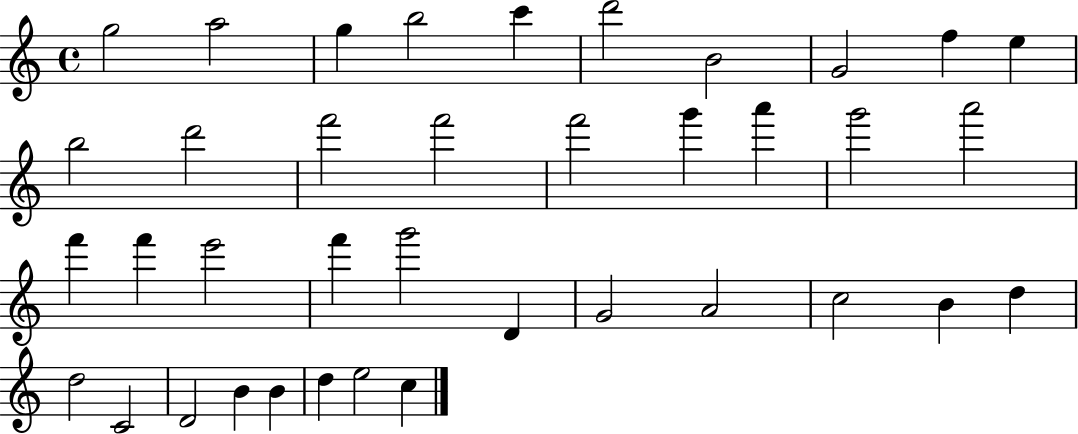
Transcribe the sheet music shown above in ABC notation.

X:1
T:
M:C
L:1/8
K:C
g4 a4 | g2 b4 c'2 | d'4 B4 | G4 f2 e2 |
b4 d'4 | f'4 f'4 | f'4 g'2 a'2 | g'4 a'4 |
f'2 f'2 e'4 | f'2 g'4 D2 | G4 A4 | c4 B2 d2 |
d4 C4 | D4 B2 B2 | d2 e4 c2 |]